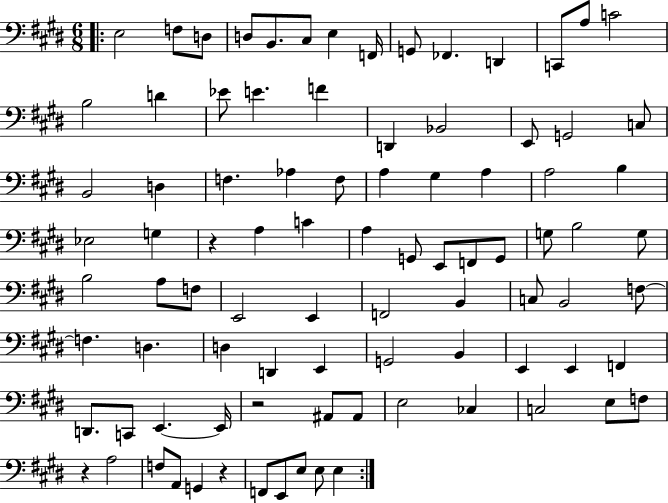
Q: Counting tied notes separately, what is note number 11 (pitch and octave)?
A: D2